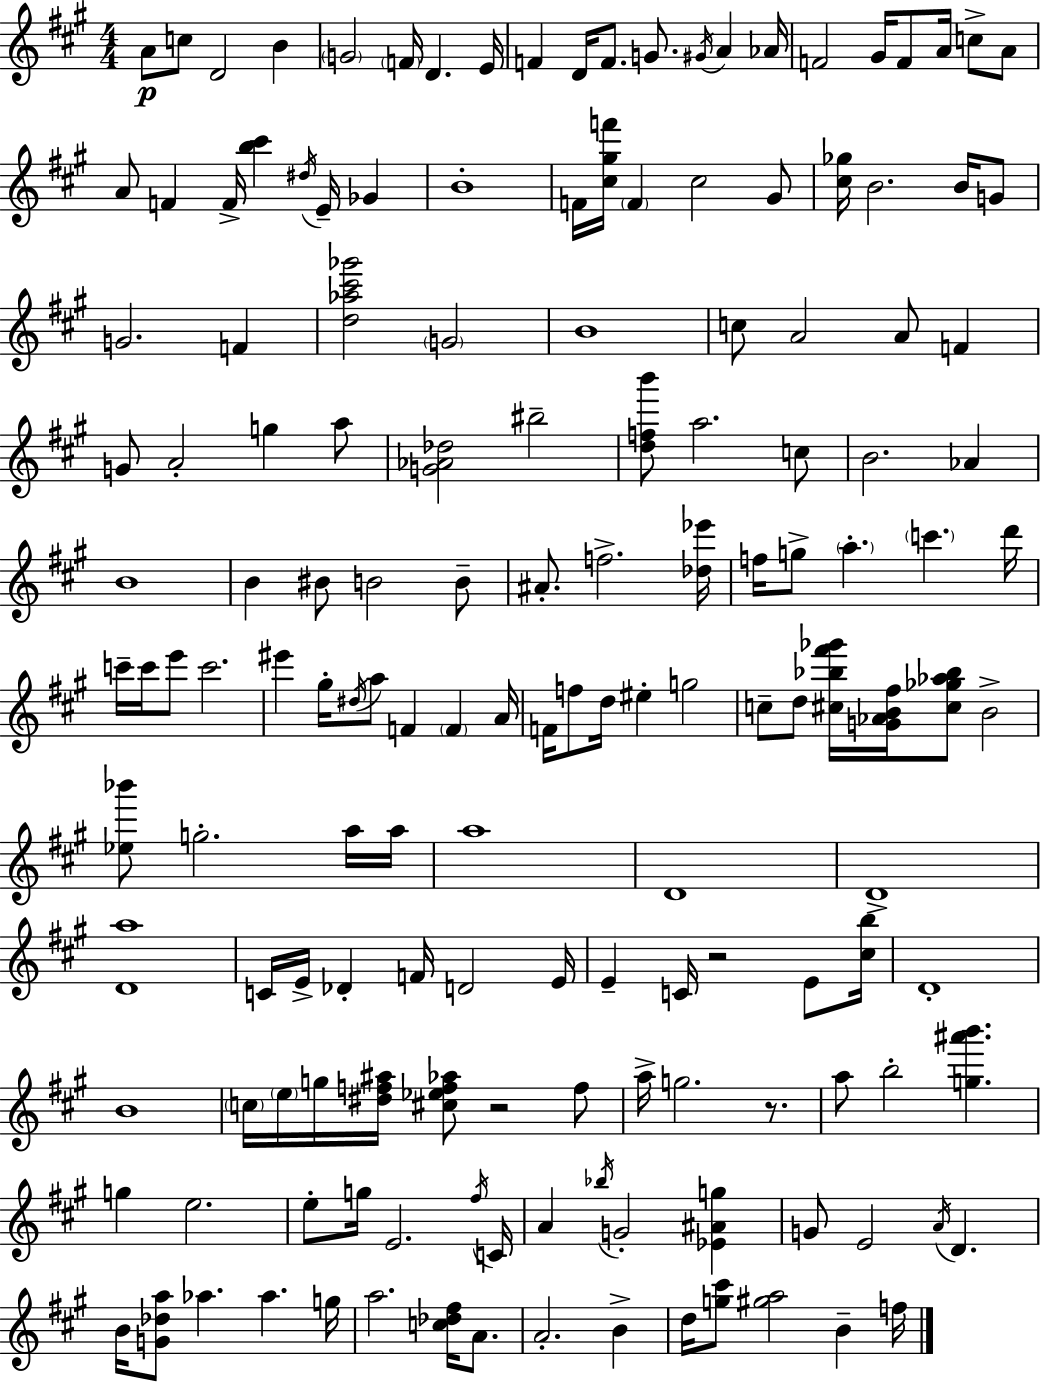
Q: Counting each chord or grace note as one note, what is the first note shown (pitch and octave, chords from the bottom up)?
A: A4